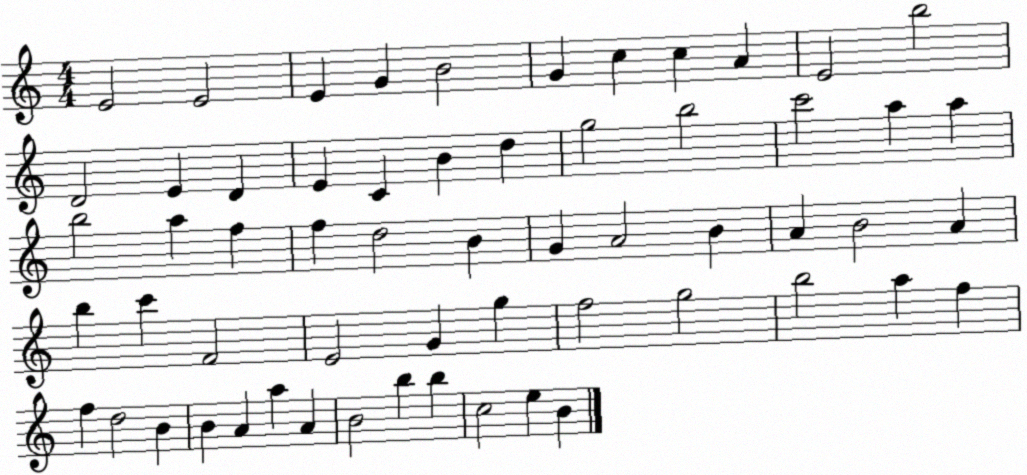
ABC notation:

X:1
T:
M:4/4
L:1/8
K:C
E4 E4 | E2 G2 B4 | G2 c2 c2 A2 | E4 b4 |
D4 E2 D2 | E2 C2 B2 d2 | g4 b4 | c'4 a2 a2 |
b4 a2 f2 | f2 d4 B2 | G2 A4 B2 | A2 B4 A2 |
b2 c'2 F4 | E4 G2 g2 | f4 g4 | b4 a2 f2 |
f2 d4 B2 | B2 A2 a2 A2 | B4 b2 b2 | c4 e2 B2 |]